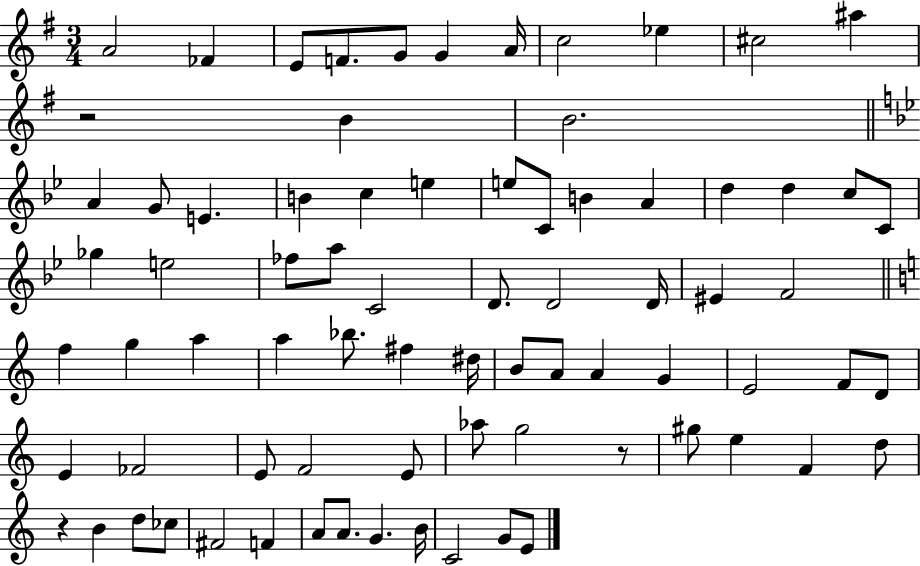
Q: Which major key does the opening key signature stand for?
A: G major